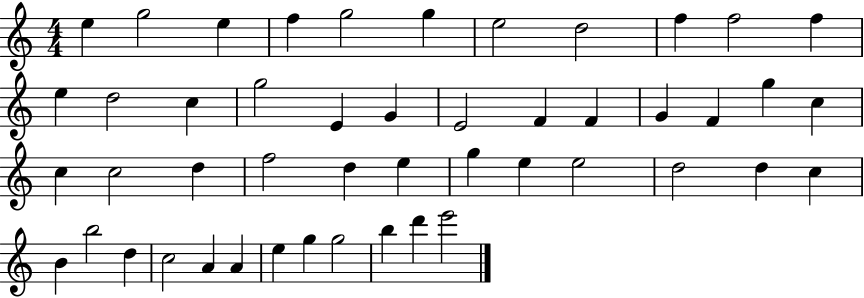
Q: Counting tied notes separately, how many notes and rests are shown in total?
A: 48